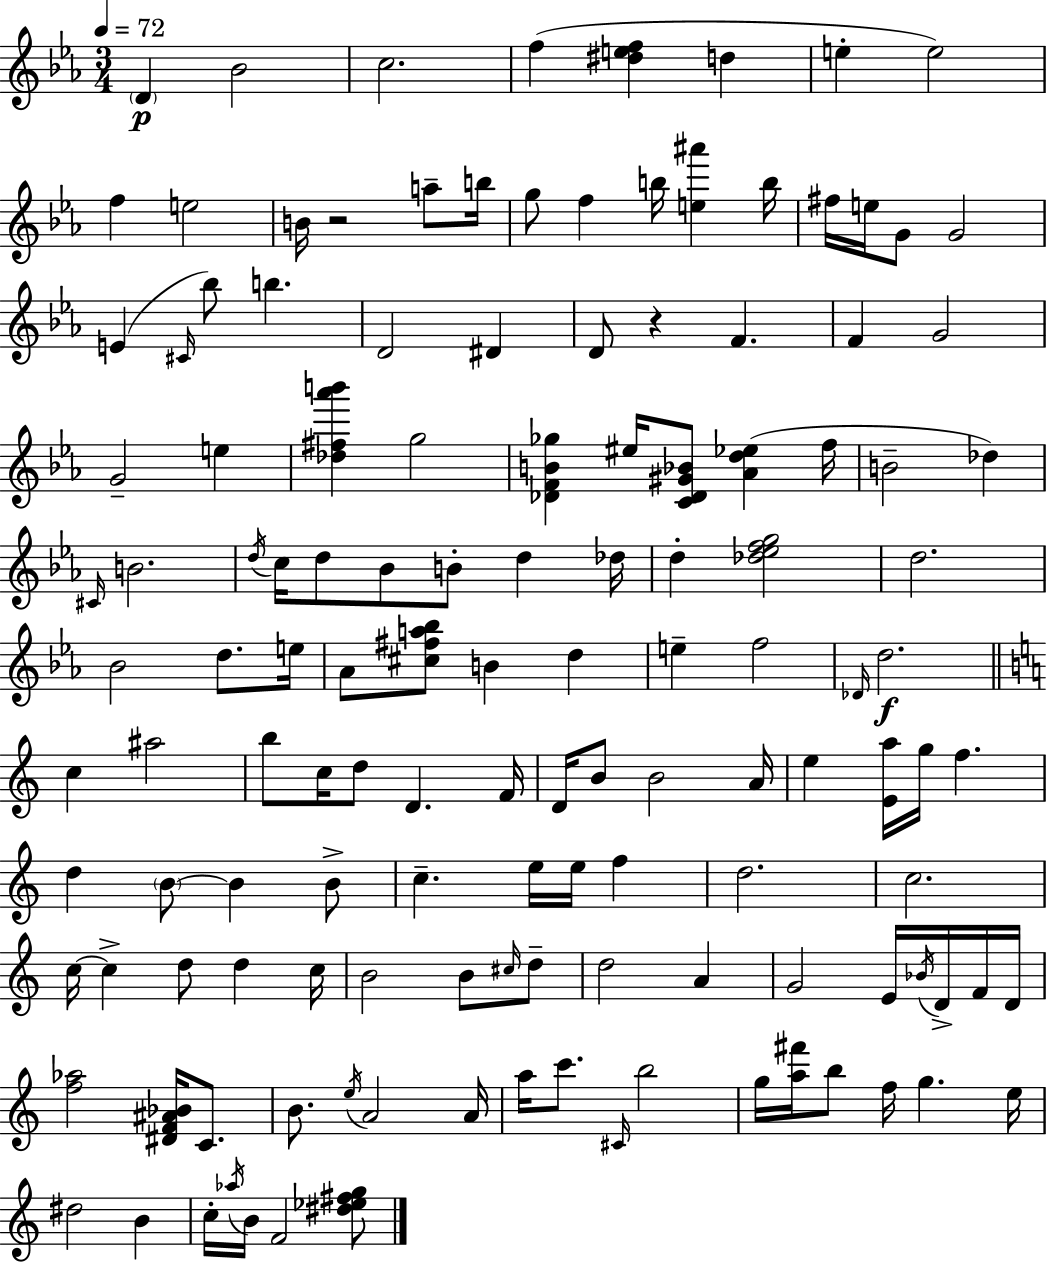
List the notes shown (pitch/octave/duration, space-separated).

D4/q Bb4/h C5/h. F5/q [D#5,E5,F5]/q D5/q E5/q E5/h F5/q E5/h B4/s R/h A5/e B5/s G5/e F5/q B5/s [E5,A#6]/q B5/s F#5/s E5/s G4/e G4/h E4/q {C#4/s} Bb5/e B5/q. D4/h D#4/q D4/e R/q F4/q. F4/q G4/h G4/h E5/q [Db5,F#5,Ab6,B6]/q G5/h [Db4,F4,B4,Gb5]/q E#5/s [C4,Db4,G#4,Bb4]/e [Ab4,D5,Eb5]/q F5/s B4/h Db5/q {C#4/s} B4/h. {D5/s} C5/s D5/e Bb4/e B4/e D5/q Db5/s D5/q [Db5,Eb5,F5,G5]/h D5/h. Bb4/h D5/e. E5/s Ab4/e [C#5,F#5,A5,Bb5]/e B4/q D5/q E5/q F5/h {Db4/s} D5/h. C5/q A#5/h B5/e C5/s D5/e D4/q. F4/s D4/s B4/e B4/h A4/s E5/q [E4,A5]/s G5/s F5/q. D5/q B4/e B4/q B4/e C5/q. E5/s E5/s F5/q D5/h. C5/h. C5/s C5/q D5/e D5/q C5/s B4/h B4/e {C#5/s} D5/e D5/h A4/q G4/h E4/s {Bb4/s} D4/s F4/s D4/s [F5,Ab5]/h [D#4,F4,A#4,Bb4]/s C4/e. B4/e. {E5/s} A4/h A4/s A5/s C6/e. {C#4/s} B5/h G5/s [A5,F#6]/s B5/e F5/s G5/q. E5/s D#5/h B4/q C5/s {Ab5/s} B4/s F4/h [D#5,Eb5,F#5,G5]/e